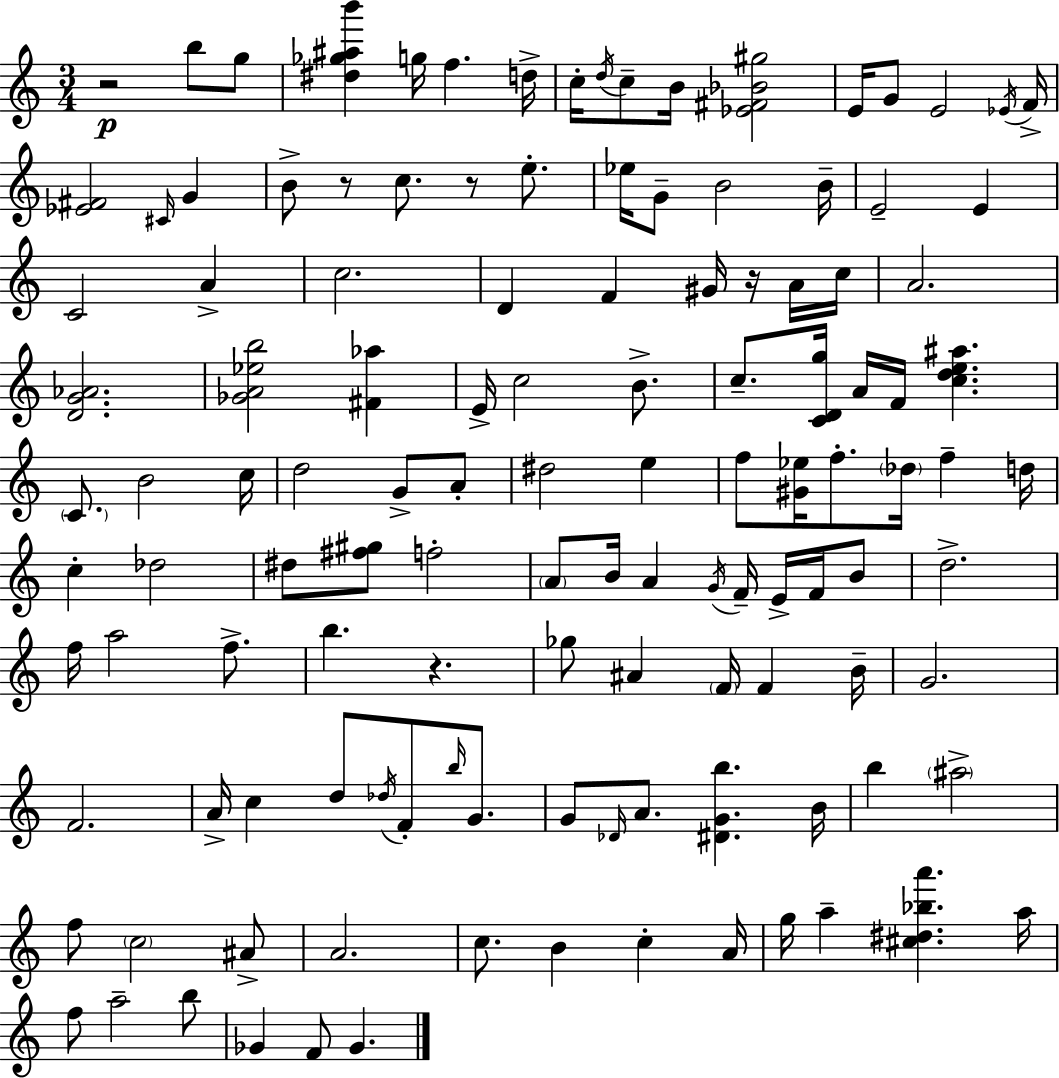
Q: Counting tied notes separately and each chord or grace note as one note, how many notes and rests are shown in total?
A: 124